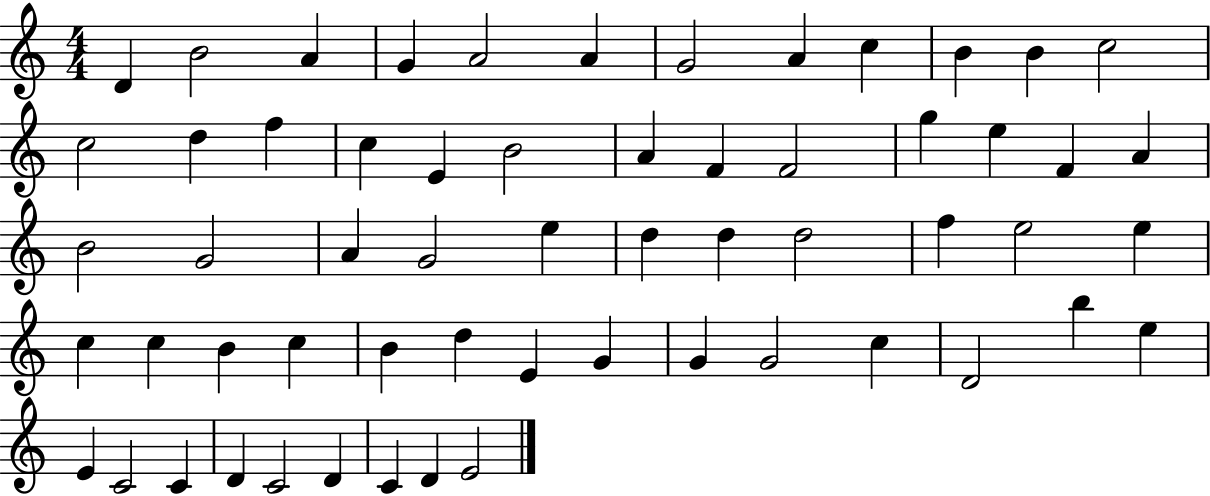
X:1
T:
M:4/4
L:1/8
K:C
D2 B4 A2 | G2 A4 A2 | G4 A2 c2 | B2 B2 c4 |
c4 d2 f2 | c2 E2 B4 | A2 F2 F4 | g2 e2 F2 A2 |
B4 G4 | A2 G4 e2 | d2 d2 d4 | f2 e4 e2 |
c2 c2 B2 c2 | B2 d2 E2 G2 | G2 G4 c2 | D4 b2 e2 |
E2 C4 C2 | D2 C4 D2 | C2 D2 E4 |]